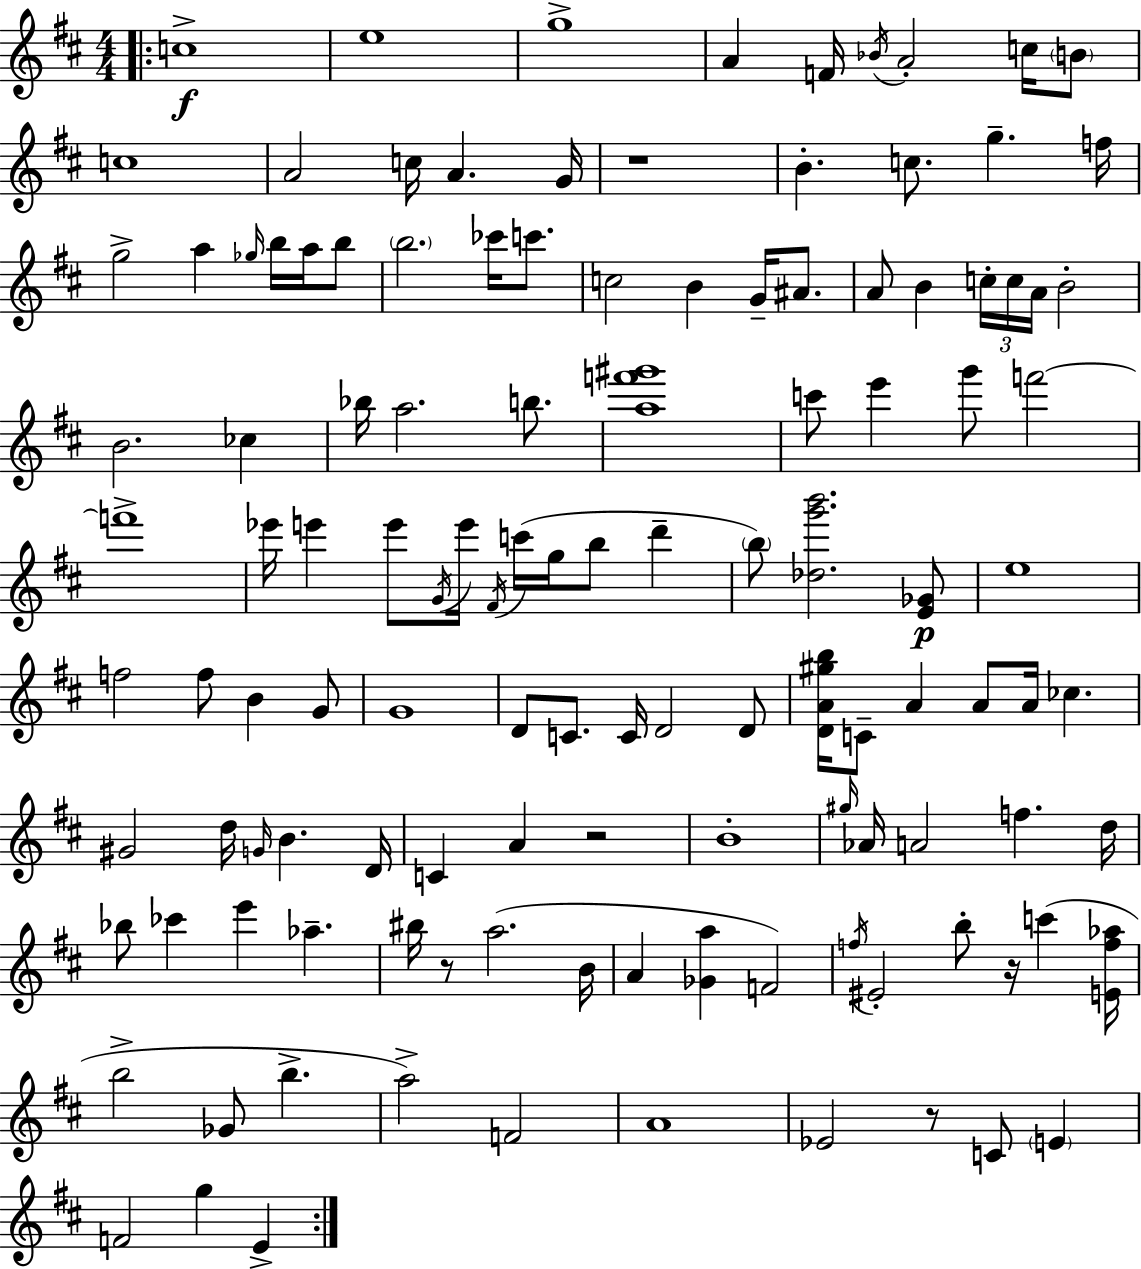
{
  \clef treble
  \numericTimeSignature
  \time 4/4
  \key d \major
  \repeat volta 2 { \bar ".|:" c''1->\f | e''1 | g''1-> | a'4 f'16 \acciaccatura { bes'16 } a'2-. c''16 \parenthesize b'8 | \break c''1 | a'2 c''16 a'4. g'16 | r1 | b'4.-. c''8. g''4.-- f''16 | \break g''2-> a''4 \grace { ges''16 } b''16 a''16 b''8 | \parenthesize b''2. ces'''16 c'''8. | c''2 b'4 g'16-- ais'8. | a'8 b'4 \tuplet 3/2 { c''16-. c''16 a'16 } b'2-. | \break b'2. ces''4 | bes''16 a''2. b''8. | <a'' f''' gis'''>1 | c'''8 e'''4 g'''8 f'''2~ | \break f'''1-> | ees'''16 e'''4 e'''8 \acciaccatura { g'16 } e'''16 \acciaccatura { fis'16 }( c'''16 g''16 b''8 d'''4-- | \parenthesize b''8) <des'' g''' b'''>2. <e' ges'>8\p | e''1 | \break f''2 f''8 b'4 g'8 | g'1 | d'8 c'8. c'16 d'2 d'8 | <d' a' gis'' b''>16 c'8-- a'4 a'8 a'16 ces''4. | \break gis'2 d''16 \grace { g'16 } b'4. d'16 | c'4 a'4 r2 | b'1-. | \grace { gis''16 } aes'16 a'2 f''4. d''16 | \break bes''8 ces'''4 e'''4 aes''4.-- | bis''16 r8 a''2.( b'16 | a'4 <ges' a''>4 f'2) | \acciaccatura { f''16 } eis'2-. b''8-. r16 c'''4( <e' f'' aes''>16 | \break b''2-> ges'8 b''4.-> | a''2->) f'2 | a'1 | ees'2 r8 c'8 \parenthesize e'4 | \break f'2 g''4 e'4-> | }
}